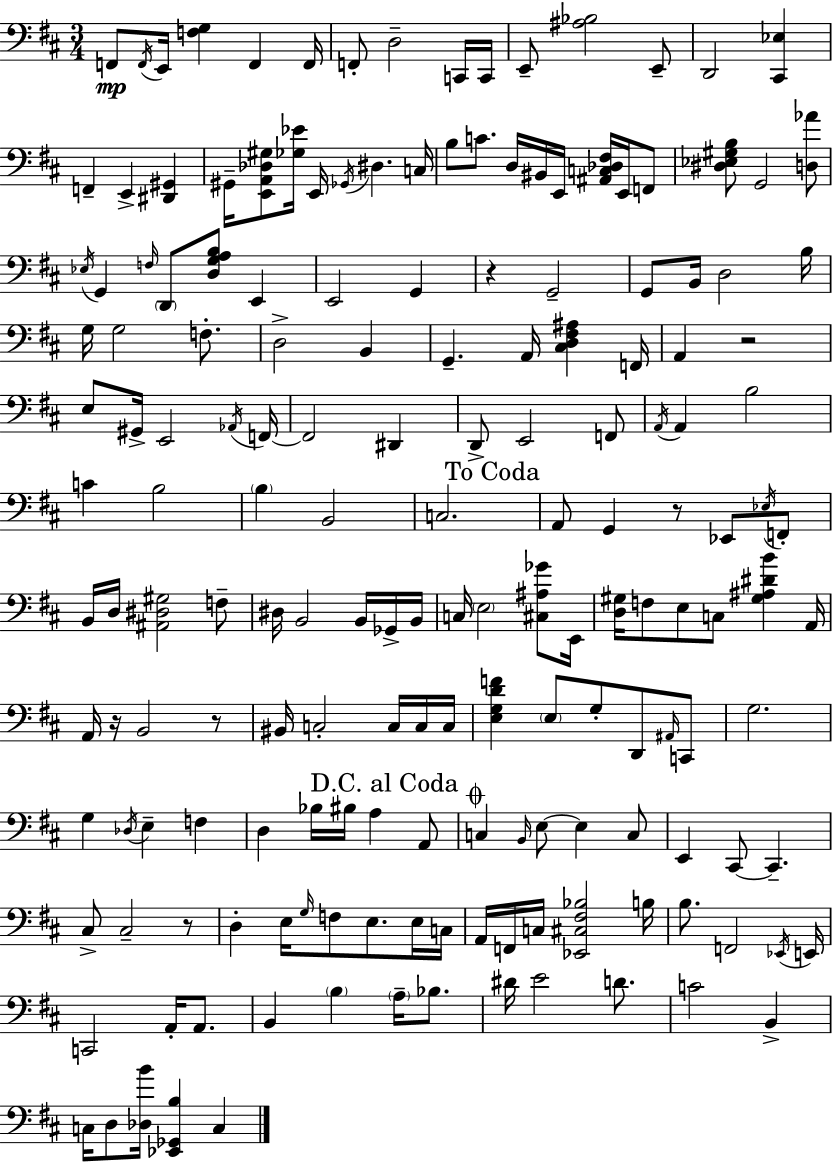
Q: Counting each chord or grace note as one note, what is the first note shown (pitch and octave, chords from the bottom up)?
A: F2